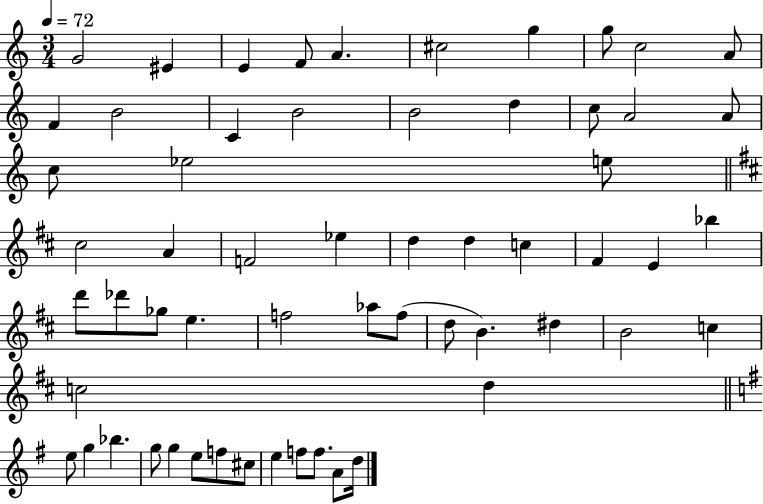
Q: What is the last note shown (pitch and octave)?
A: D5